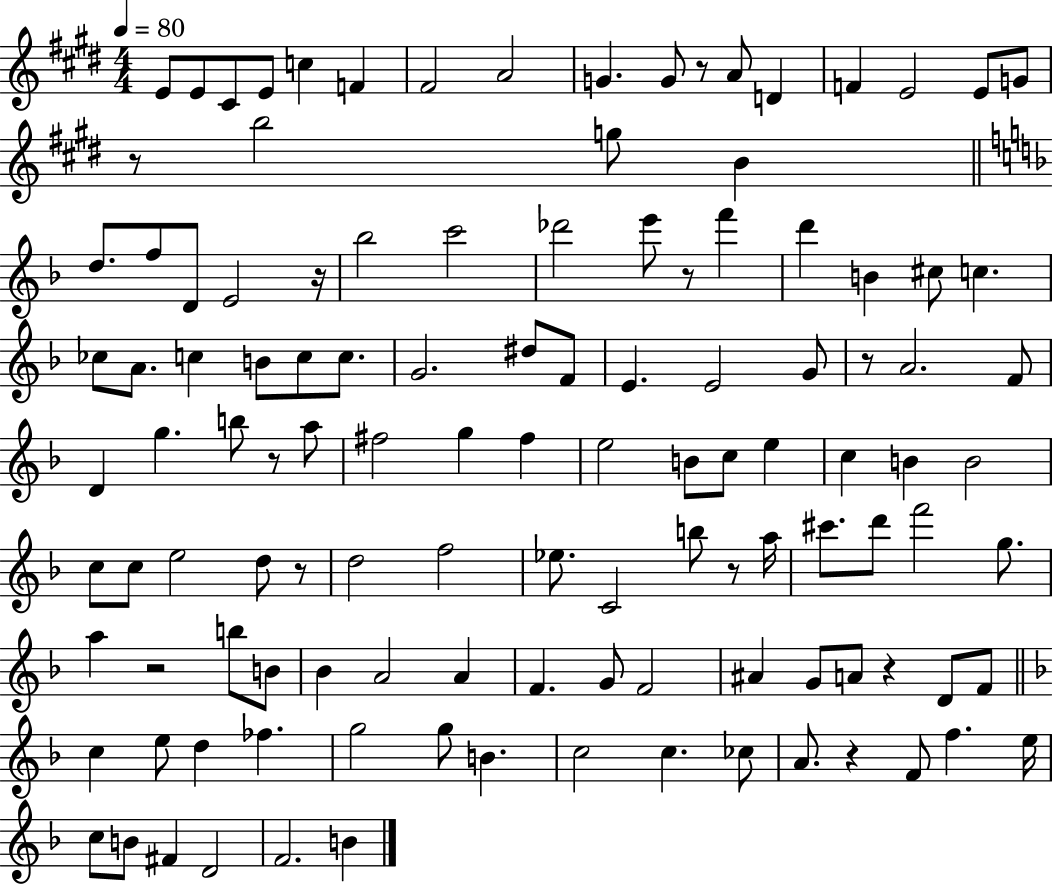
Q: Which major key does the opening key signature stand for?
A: E major